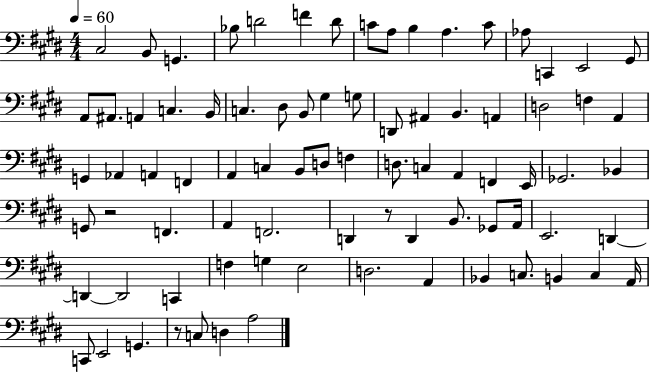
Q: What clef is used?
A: bass